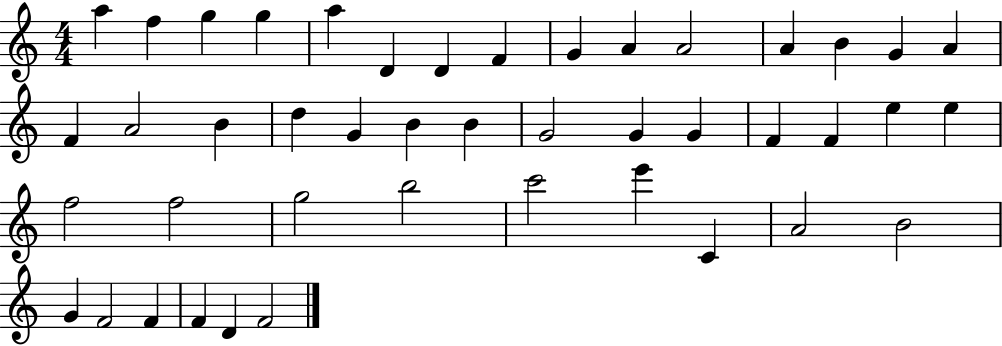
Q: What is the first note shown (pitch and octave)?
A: A5